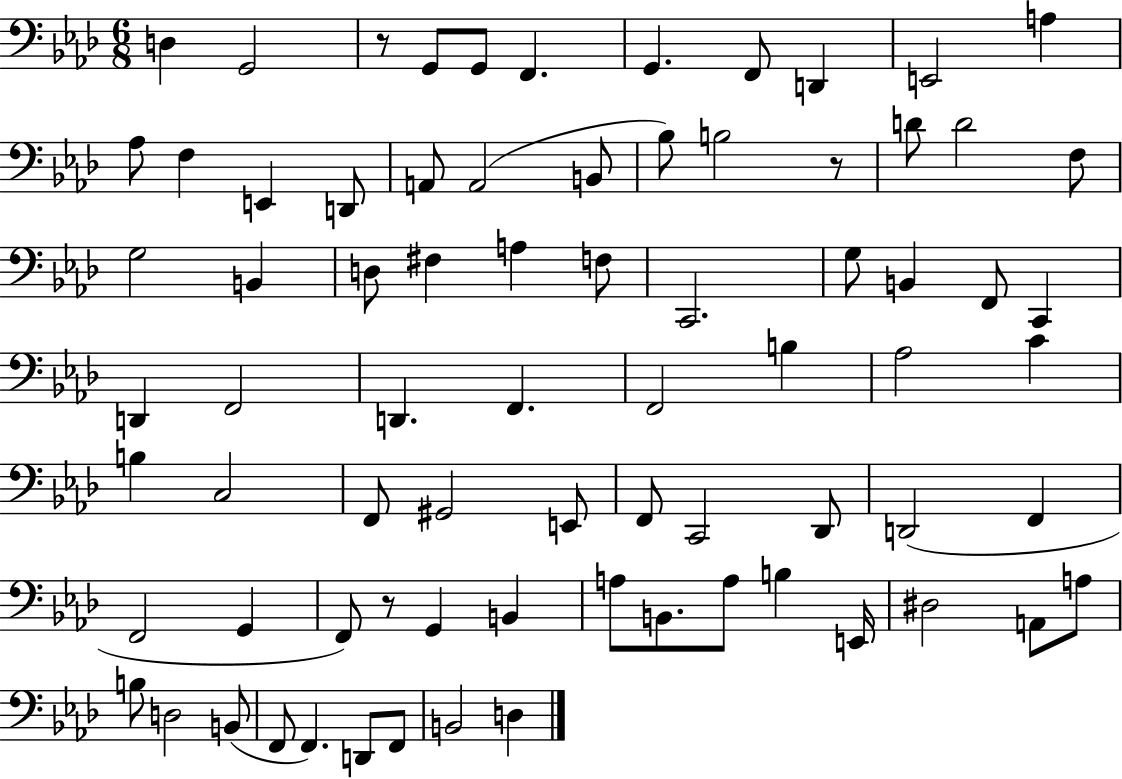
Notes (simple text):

D3/q G2/h R/e G2/e G2/e F2/q. G2/q. F2/e D2/q E2/h A3/q Ab3/e F3/q E2/q D2/e A2/e A2/h B2/e Bb3/e B3/h R/e D4/e D4/h F3/e G3/h B2/q D3/e F#3/q A3/q F3/e C2/h. G3/e B2/q F2/e C2/q D2/q F2/h D2/q. F2/q. F2/h B3/q Ab3/h C4/q B3/q C3/h F2/e G#2/h E2/e F2/e C2/h Db2/e D2/h F2/q F2/h G2/q F2/e R/e G2/q B2/q A3/e B2/e. A3/e B3/q E2/s D#3/h A2/e A3/e B3/e D3/h B2/e F2/e F2/q. D2/e F2/e B2/h D3/q